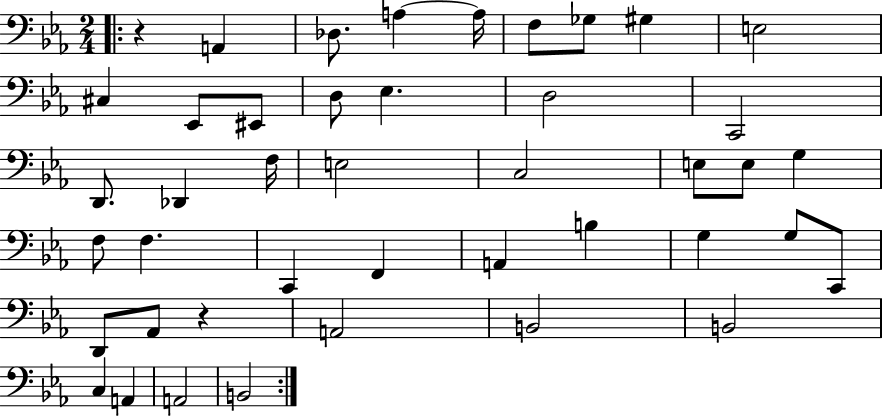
{
  \clef bass
  \numericTimeSignature
  \time 2/4
  \key ees \major
  \repeat volta 2 { \bar ".|:" r4 a,4 | des8. a4~ a16 | f8 ges8 gis4 | e2 | \break cis4 ees,8 eis,8 | d8 ees4. | d2 | c,2 | \break d,8. des,4 f16 | e2 | c2 | e8 e8 g4 | \break f8 f4. | c,4 f,4 | a,4 b4 | g4 g8 c,8 | \break d,8 aes,8 r4 | a,2 | b,2 | b,2 | \break c4 a,4 | a,2 | b,2 | }
}